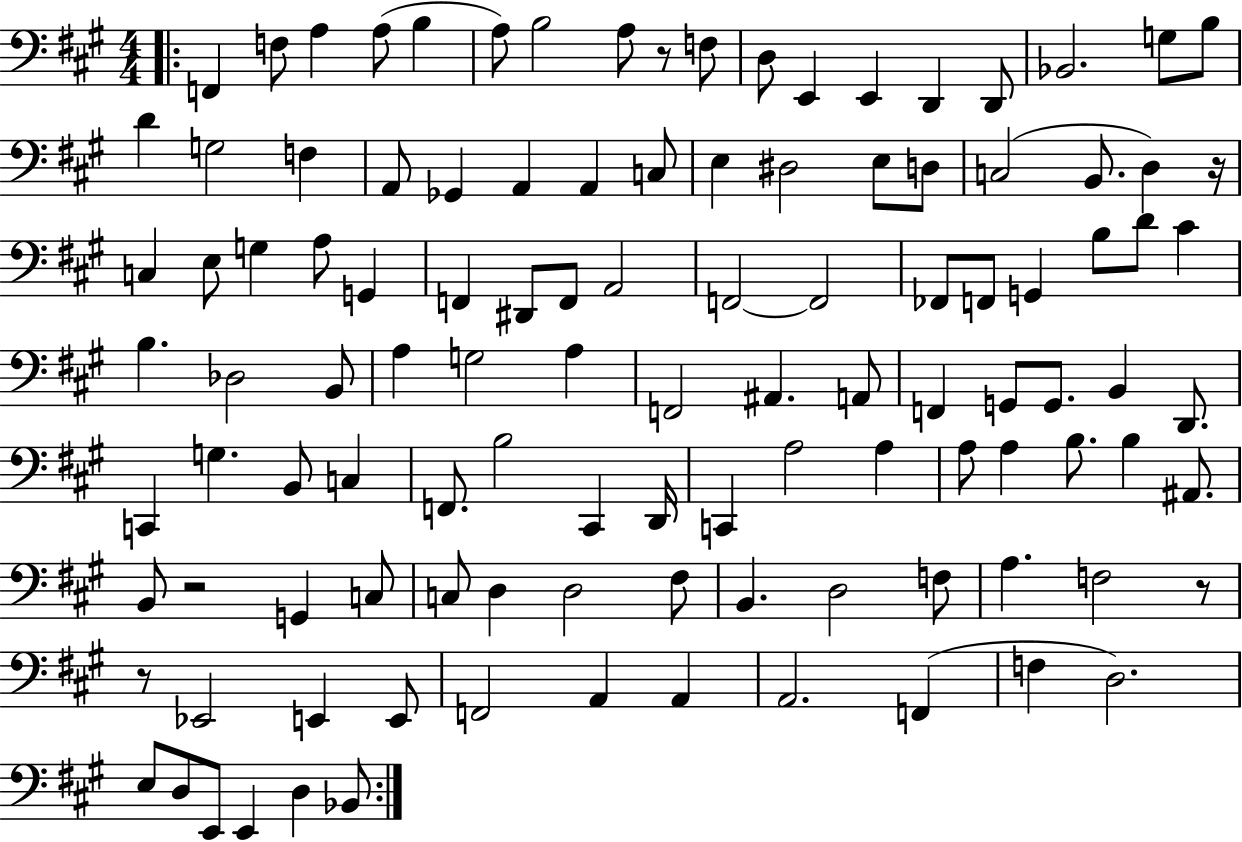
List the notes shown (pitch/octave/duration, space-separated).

F2/q F3/e A3/q A3/e B3/q A3/e B3/h A3/e R/e F3/e D3/e E2/q E2/q D2/q D2/e Bb2/h. G3/e B3/e D4/q G3/h F3/q A2/e Gb2/q A2/q A2/q C3/e E3/q D#3/h E3/e D3/e C3/h B2/e. D3/q R/s C3/q E3/e G3/q A3/e G2/q F2/q D#2/e F2/e A2/h F2/h F2/h Fb2/e F2/e G2/q B3/e D4/e C#4/q B3/q. Db3/h B2/e A3/q G3/h A3/q F2/h A#2/q. A2/e F2/q G2/e G2/e. B2/q D2/e. C2/q G3/q. B2/e C3/q F2/e. B3/h C#2/q D2/s C2/q A3/h A3/q A3/e A3/q B3/e. B3/q A#2/e. B2/e R/h G2/q C3/e C3/e D3/q D3/h F#3/e B2/q. D3/h F3/e A3/q. F3/h R/e R/e Eb2/h E2/q E2/e F2/h A2/q A2/q A2/h. F2/q F3/q D3/h. E3/e D3/e E2/e E2/q D3/q Bb2/e